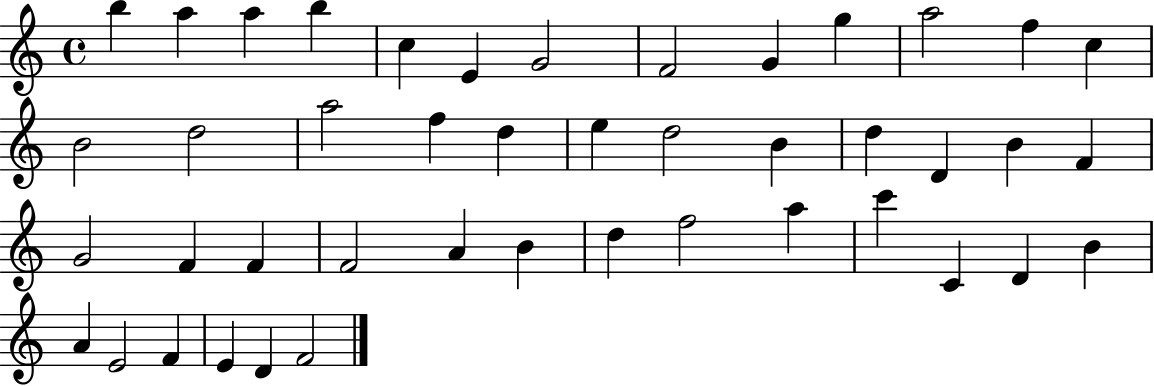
B5/q A5/q A5/q B5/q C5/q E4/q G4/h F4/h G4/q G5/q A5/h F5/q C5/q B4/h D5/h A5/h F5/q D5/q E5/q D5/h B4/q D5/q D4/q B4/q F4/q G4/h F4/q F4/q F4/h A4/q B4/q D5/q F5/h A5/q C6/q C4/q D4/q B4/q A4/q E4/h F4/q E4/q D4/q F4/h